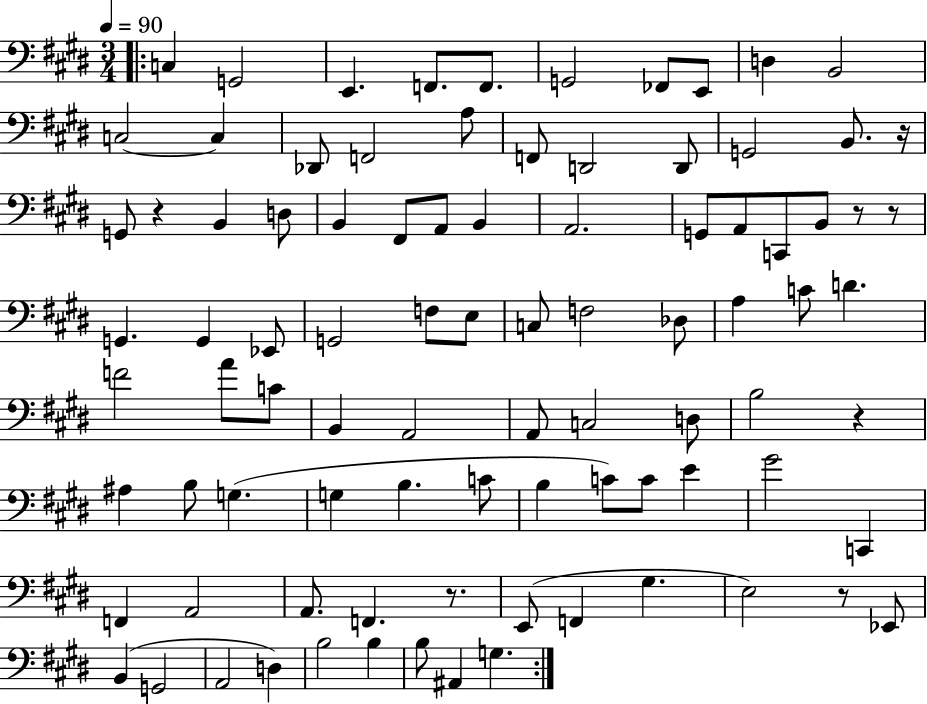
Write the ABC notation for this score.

X:1
T:
M:3/4
L:1/8
Q:1/4=90
K:E clef=bass
|: =C,2 =G,,4 | E,,3 =F,,3/2 =F,,3/2 | =G,,4 _F,, E,, | =D,2 B,,4 |
=C,4- =C,2 | _D,, =F,,4 A, | =F,, =D,,4 =D,, | =G,,4 B,,3/2 z/2 |
=G,, z2 B,,2 =D, | B,,2 F,, A,, B,,2 | A,,6 | =G,, A,, =C,, B,, z z |
=G,,3 =G,,2 _E,, | =G,,4 =F, E, | =C, =F,4 _D, | A,2 =C =D3 |
=F4 A =C | B,,2 A,,4 | A,, =C,4 =D, | B,4 z2 |
^A,2 B, (=G,3 | =G,2 B,3 =C | B,2 =C) =C E2 | G4 =C,,2 |
=F,,2 A,,4 | A,,3/2 =F,,3 z3/2 | (E,, =F,,2 G,3 | E,4) z _E,, |
(B,,2 =G,,4 | A,,4 =D,2) | B,4 B,2 | B, ^A,,2 =G,3 :|